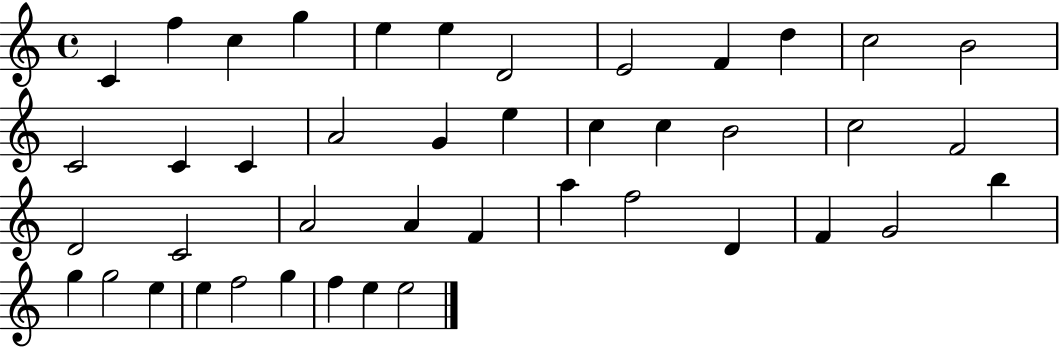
C4/q F5/q C5/q G5/q E5/q E5/q D4/h E4/h F4/q D5/q C5/h B4/h C4/h C4/q C4/q A4/h G4/q E5/q C5/q C5/q B4/h C5/h F4/h D4/h C4/h A4/h A4/q F4/q A5/q F5/h D4/q F4/q G4/h B5/q G5/q G5/h E5/q E5/q F5/h G5/q F5/q E5/q E5/h